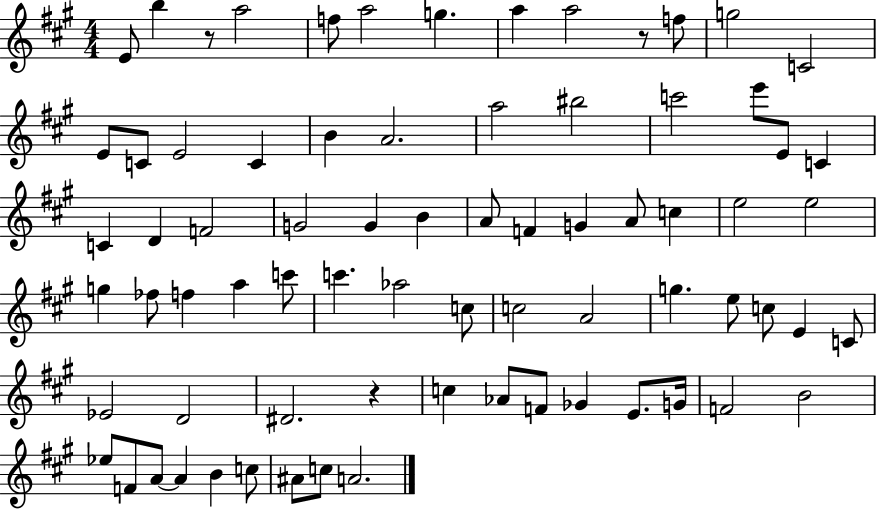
X:1
T:
M:4/4
L:1/8
K:A
E b2 z a4 | =f a4 =g3 | a2 a4 z =f | =g4 =C4 |
E =C E4 =C2 | B2 A6 | a4 ^b4 | =c'4 e' E =C2 |
=C2 D2 =F4 | =G4 =G2 B2 | A =F2 =G2 A =c2 | e4 e4 |
=g2 _f =f2 a2 =c' | =c'3 _a4 =c | =c4 A4 | =g3 e =c E2 =C |
_E4 D4 | ^D6 z2 | =c2 _A =F _G2 E3/2 =G/2 | =F4 B4 |
_e =F A- A2 B2 =c | ^A =c =A6 |]